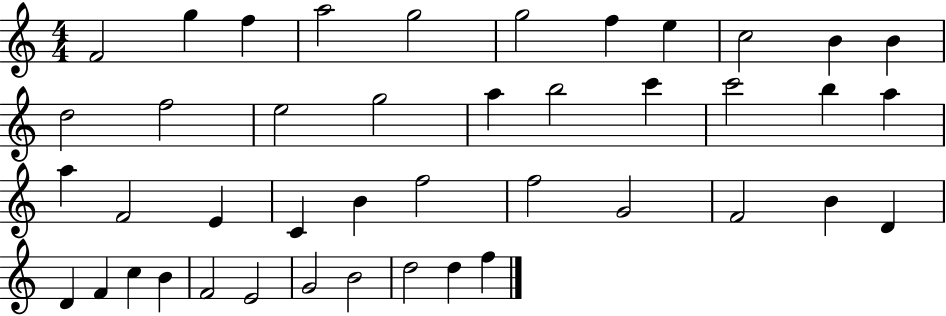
F4/h G5/q F5/q A5/h G5/h G5/h F5/q E5/q C5/h B4/q B4/q D5/h F5/h E5/h G5/h A5/q B5/h C6/q C6/h B5/q A5/q A5/q F4/h E4/q C4/q B4/q F5/h F5/h G4/h F4/h B4/q D4/q D4/q F4/q C5/q B4/q F4/h E4/h G4/h B4/h D5/h D5/q F5/q